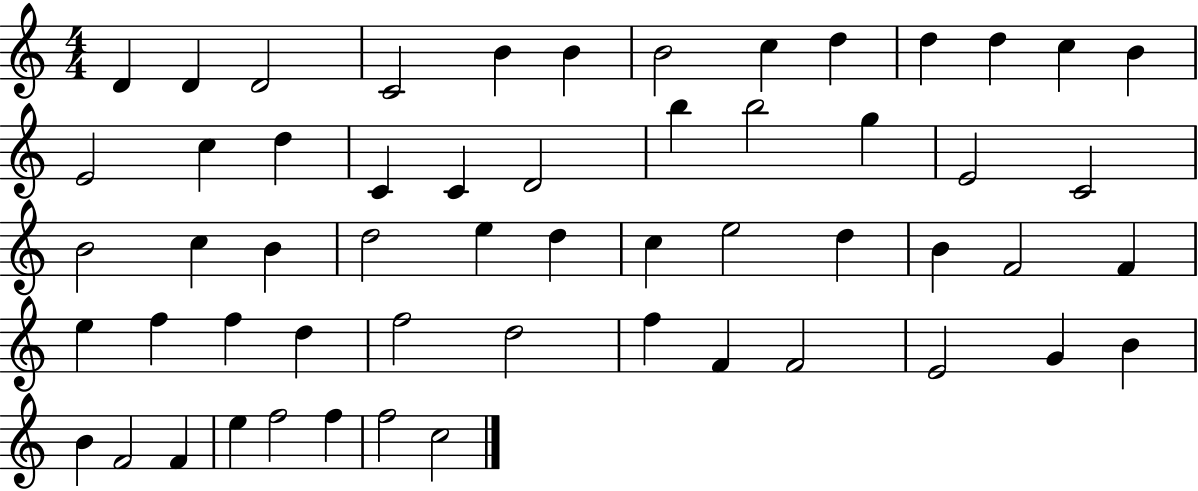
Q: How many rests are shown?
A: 0